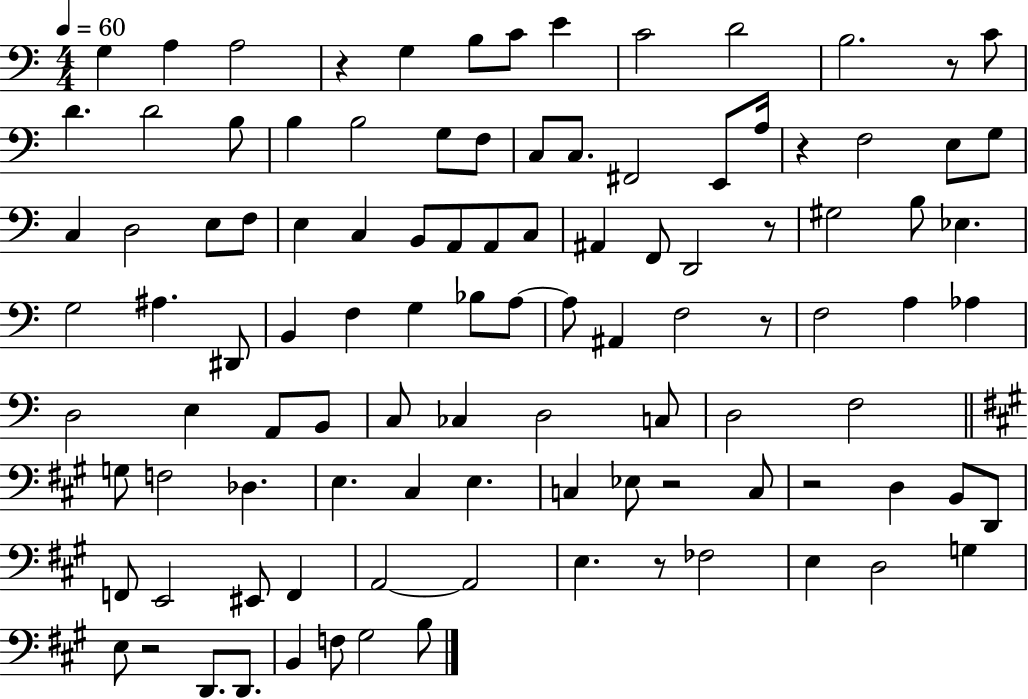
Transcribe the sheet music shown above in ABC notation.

X:1
T:
M:4/4
L:1/8
Q:1/4=60
K:C clef=bass
G,2 A,2 A,4 | z2 G,2 B, C E2 | C4 D4 | B,6 z C |
D3 D4 B, | B,2 B,4 G, F, | C, C,3/2 ^F,,4 E,, A,/2 | z2 F,4 E, G, |
C,2 D,4 E, F, | E,2 C,2 B,, A,, A,, C, | ^A,,2 F,, D,,4 z | ^G,4 B, _E,3 |
G,4 ^A,3 ^D,, | B,,2 F,2 G,2 _B, A,- | A, ^A,,2 F,4 z | F,4 A,2 _A,2 |
D,4 E,2 A,, B,, | C, _C,2 D,4 =C, | D,4 F,4 ||
K:A clef=bass
=G, =F,4 _D,3 | E,3 C,2 E,3 | =C,2 _E, z4 =C, | z4 D,2 B,, D,, |
=F,, E,,4 ^E,, =F,,2 | A,,4- A,,4 | E,3 z _F,4 | E,2 D,4 =G,2 |
E, z4 D,,3/2 D,,3/2 | B,,2 =F, G,4 B, |]